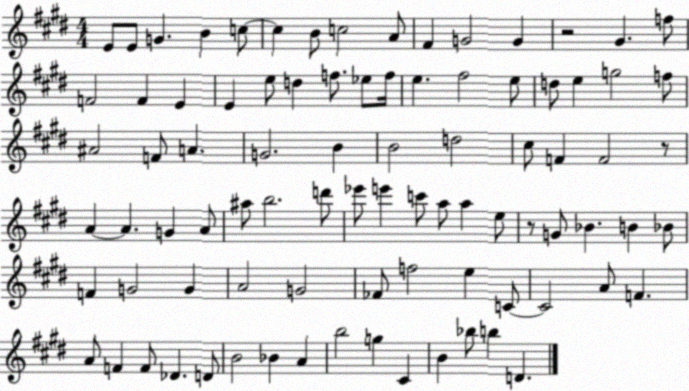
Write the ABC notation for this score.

X:1
T:
M:4/4
L:1/8
K:E
E E =G3 B2 =c- | =c2 B =c4 A | F2 =G4 =G2 | z4 G3 =f |
=F4 =F2 E2 | E2 e =d2 =f3/2 _e =f/2 | e3 f4 e | =d e2 =g4 =f |
^A4 =F =A3 | =G6 B2 | B4 =d4 | c =F2 =F4 z |
A2- A3 =G2 A | ^a b6 =d' | _e' =e'2 =c' a a2 =e | z =G _B3 =B2 _B |
=F2 =G4 =G2 | A4 =G4 | _F =f4 e2 =C- | =C4 A =F3 |
A =F2 =F _D3 =D | B4 _B2 A2 | b4 =g2 C2 | B2 _b =b2 =D3 |]